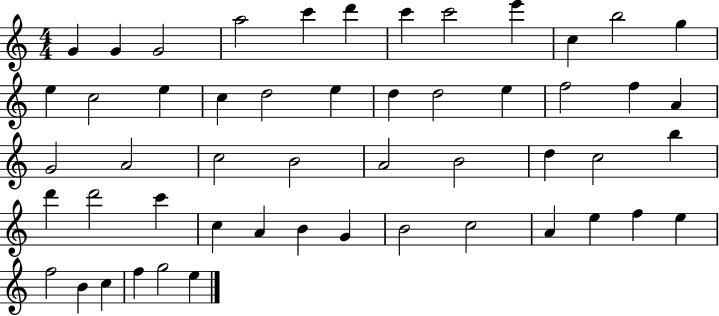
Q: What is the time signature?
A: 4/4